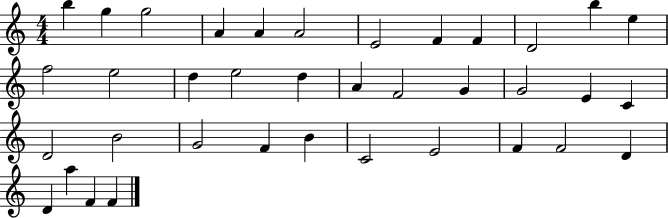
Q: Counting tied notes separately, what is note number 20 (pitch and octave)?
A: G4